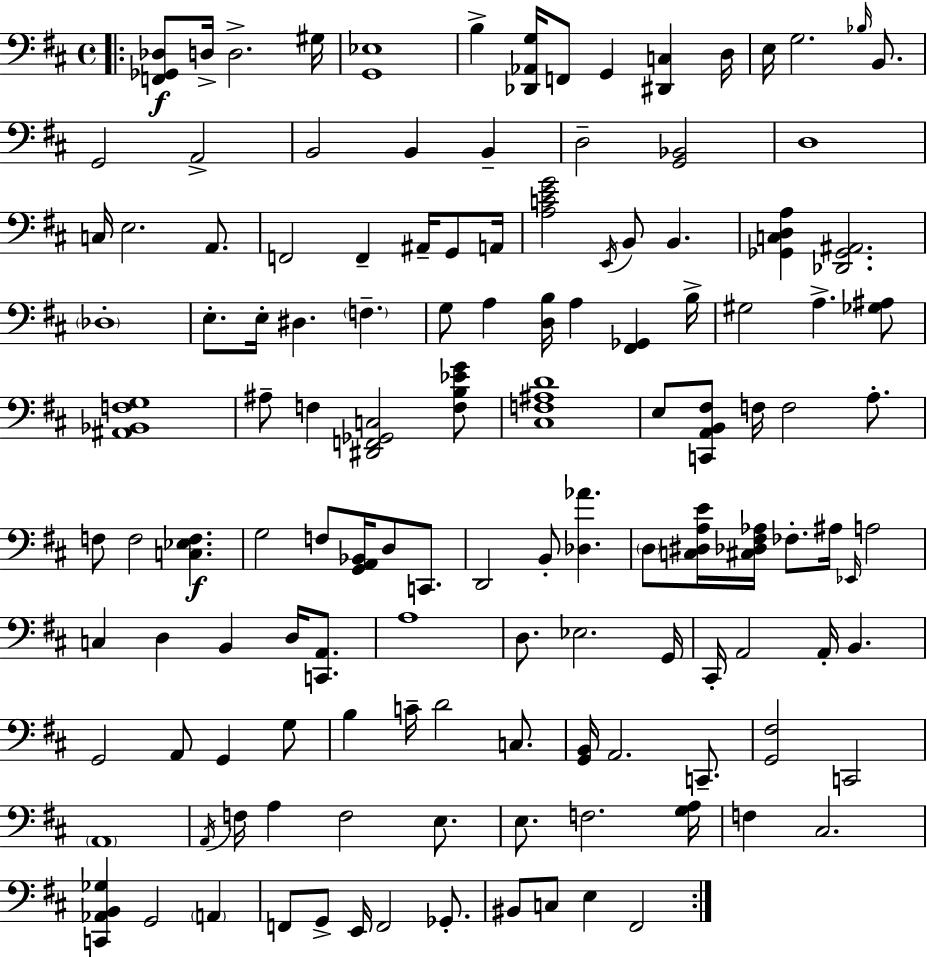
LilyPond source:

{
  \clef bass
  \time 4/4
  \defaultTimeSignature
  \key d \major
  \repeat volta 2 { \bar ".|:" <f, ges, des>8\f d16-> d2.-> gis16 | <g, ees>1 | b4-> <des, aes, g>16 f,8 g,4 <dis, c>4 d16 | e16 g2. \grace { bes16 } b,8. | \break g,2 a,2-> | b,2 b,4 b,4-- | d2-- <g, bes,>2 | d1 | \break c16 e2. a,8. | f,2 f,4-- ais,16-- g,8 a,16 | <a c' e' g'>2 \acciaccatura { e,16 } b,8 b,4. | <ges, c d a>4 <des, ges, ais,>2. | \break \parenthesize des1-. | e8.-. e16-. dis4. \parenthesize f4.-- | g8 a4 <d b>16 a4 <fis, ges,>4 b16-> | gis2 a4.-> <ges ais>8 | \break <ais, bes, f g>1 | ais8-- f4 <dis, f, ges, c>2 <f b ees' g'>8 | <cis f ais d'>1 | e8 <c, a, b, fis>8 f16 f2 a8.-. | \break f8 f2 <c ees f>4.\f | g2 f8 <g, a, bes,>16 d8 c,8. | d,2 b,8-. <des aes'>4. | \parenthesize d8 <c dis a e'>16 <cis des fis aes>16 fes8.-. ais16 \grace { ees,16 } a2 | \break c4 d4 b,4 d16 <c, a,>8. | a1 | d8. ees2. g,16 | cis,16-. a,2 a,16-. b,4. | \break g,2 a,8 g,4 g8 | b4 c'16-- d'2 c8. | <g, b,>16 a,2. c,8.-- | <g, fis>2 c,2 | \break \parenthesize a,1 | \acciaccatura { a,16 } f16 a4 f2 e8. | e8. f2. <g a>16 | f4 cis2. | \break <c, aes, b, ges>4 g,2 \parenthesize a,4 | f,8 g,8-> e,16 f,2 ges,8.-. | bis,8 c8 e4 fis,2 | }
}